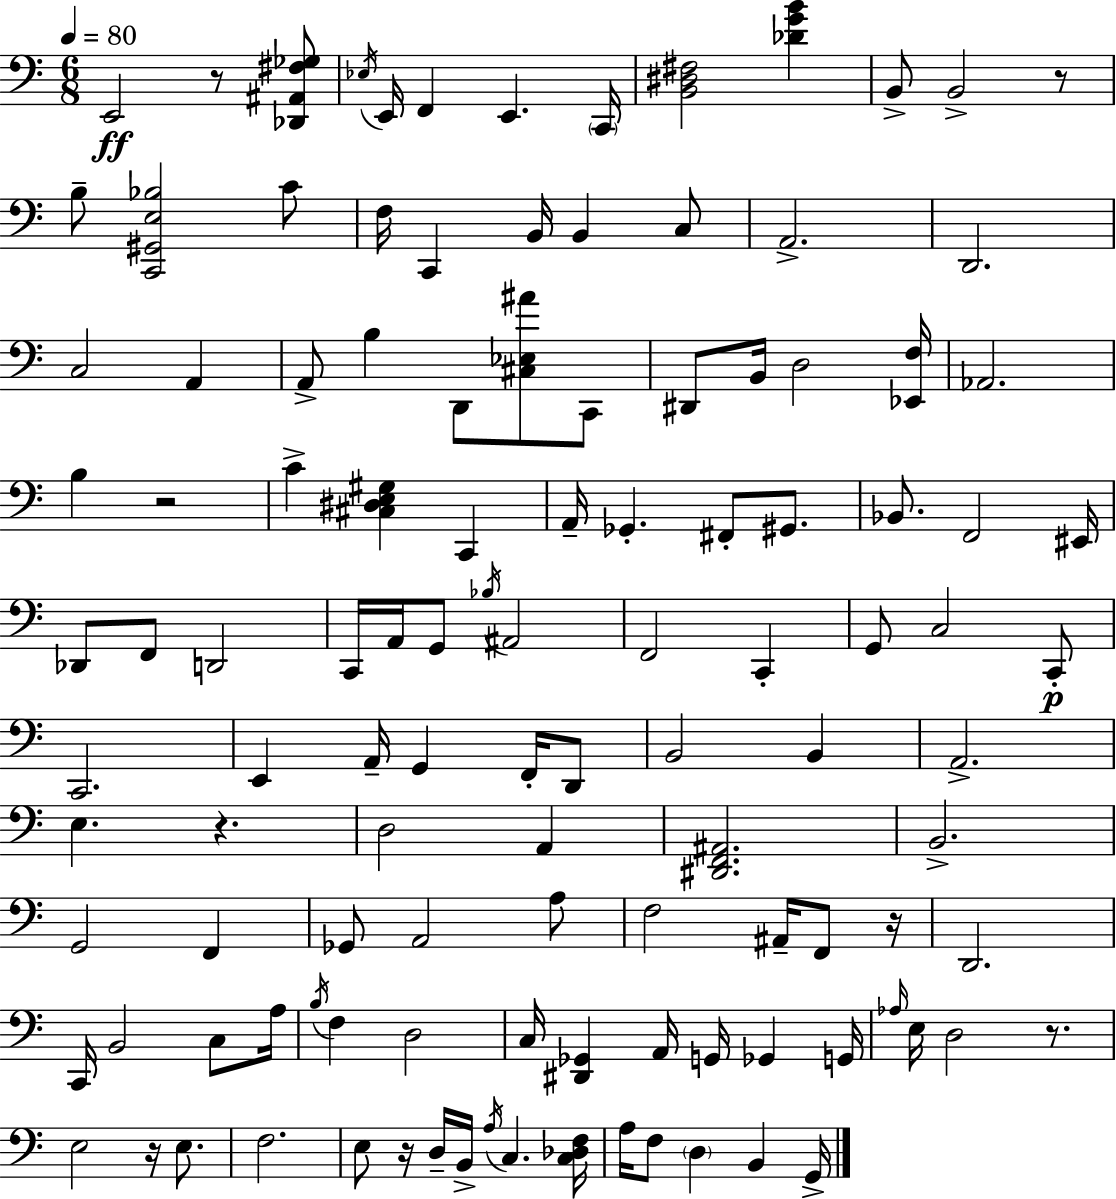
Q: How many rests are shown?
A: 8